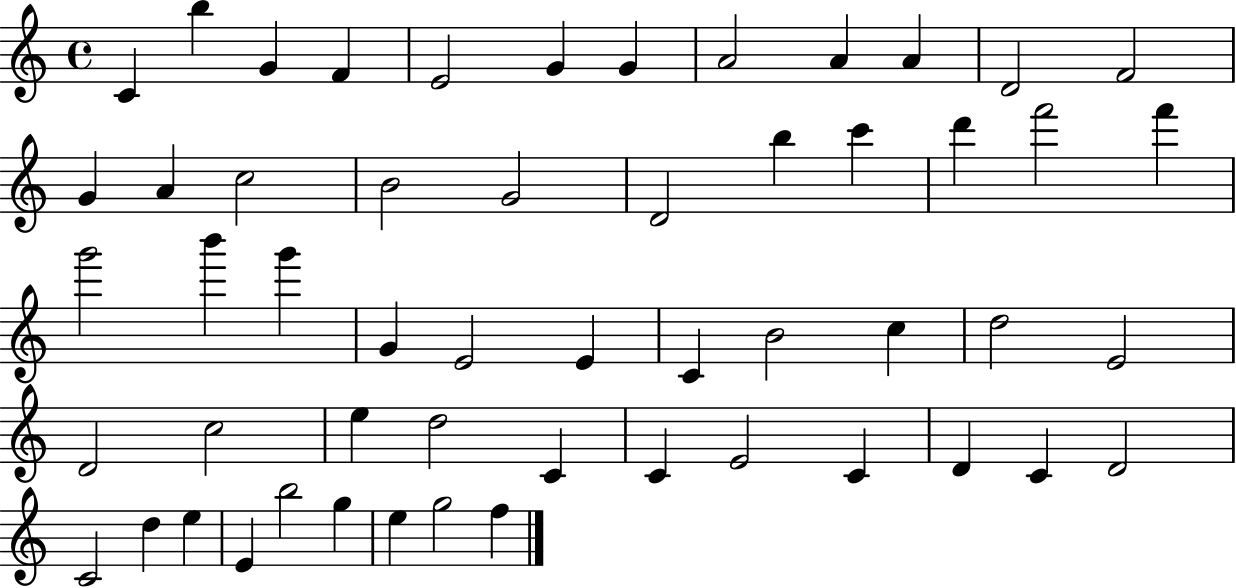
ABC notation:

X:1
T:
M:C
L:1/8
K:C
C2 b2 G2 F2 | E4 G2 G2 | A4 A2 A2 | D4 F4 |
G2 A2 c4 | B4 G4 | D4 b2 c'2 | d'2 f'4 f'2 |
g'4 b'2 g'2 | G2 E4 E2 | C2 B4 c2 | d4 E4 |
D4 c4 | e2 d4 C2 | C2 E4 C2 | D2 C2 D4 |
C4 d2 e2 | E2 b4 g2 | e2 g4 f2 |]